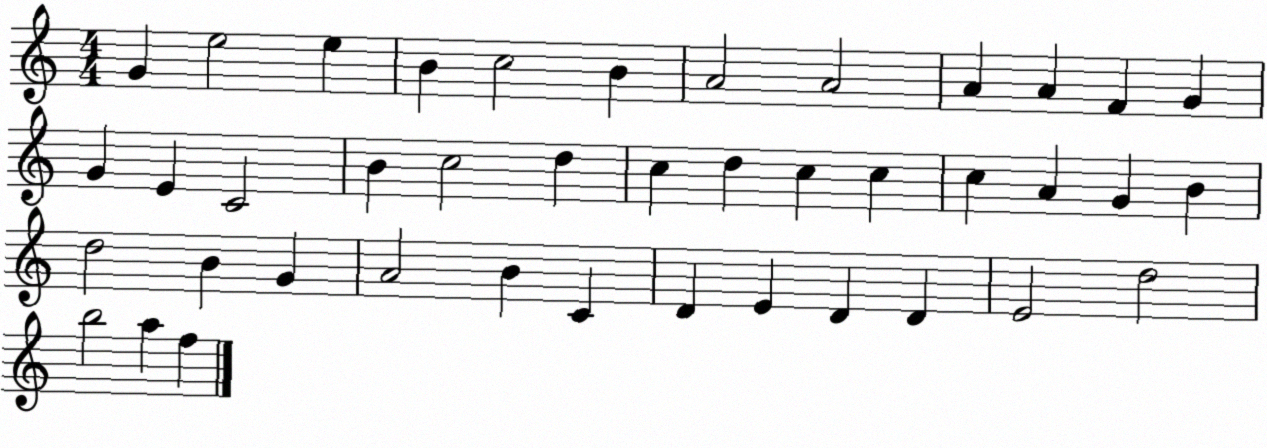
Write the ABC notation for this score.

X:1
T:
M:4/4
L:1/8
K:C
G2 e4 e2 | B2 c4 B2 | A4 A4 | A2 A2 F2 G2 |
G2 E2 C4 | B2 c4 d2 | c2 d2 c2 c2 | c2 A2 G2 B2 |
d4 B2 G2 | A4 B2 C2 | D2 E2 D2 D2 | E4 d4 |
b4 a2 f2 |]